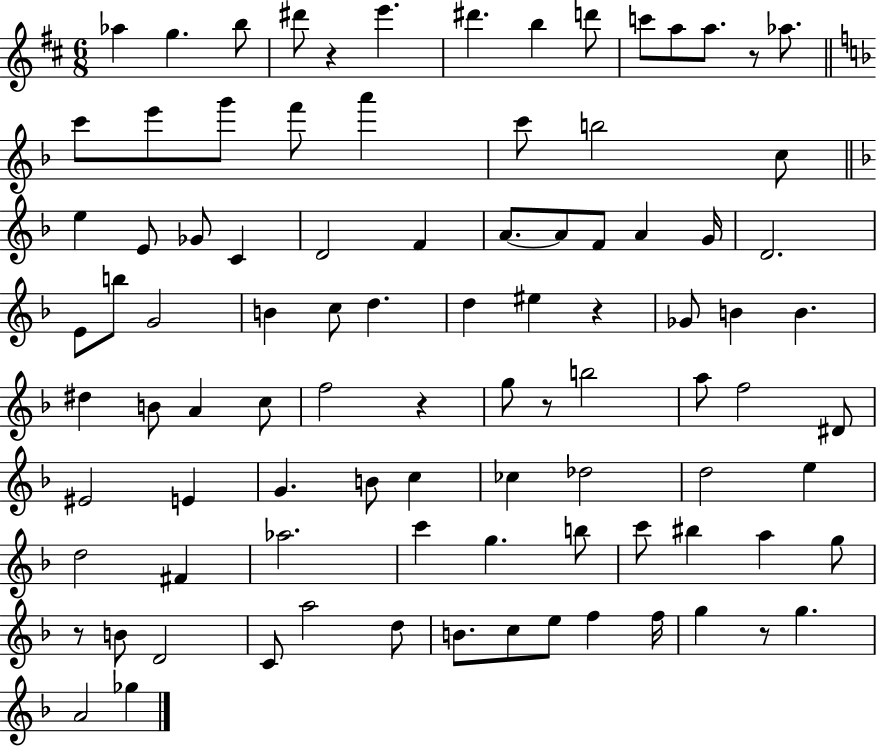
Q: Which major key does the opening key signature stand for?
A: D major